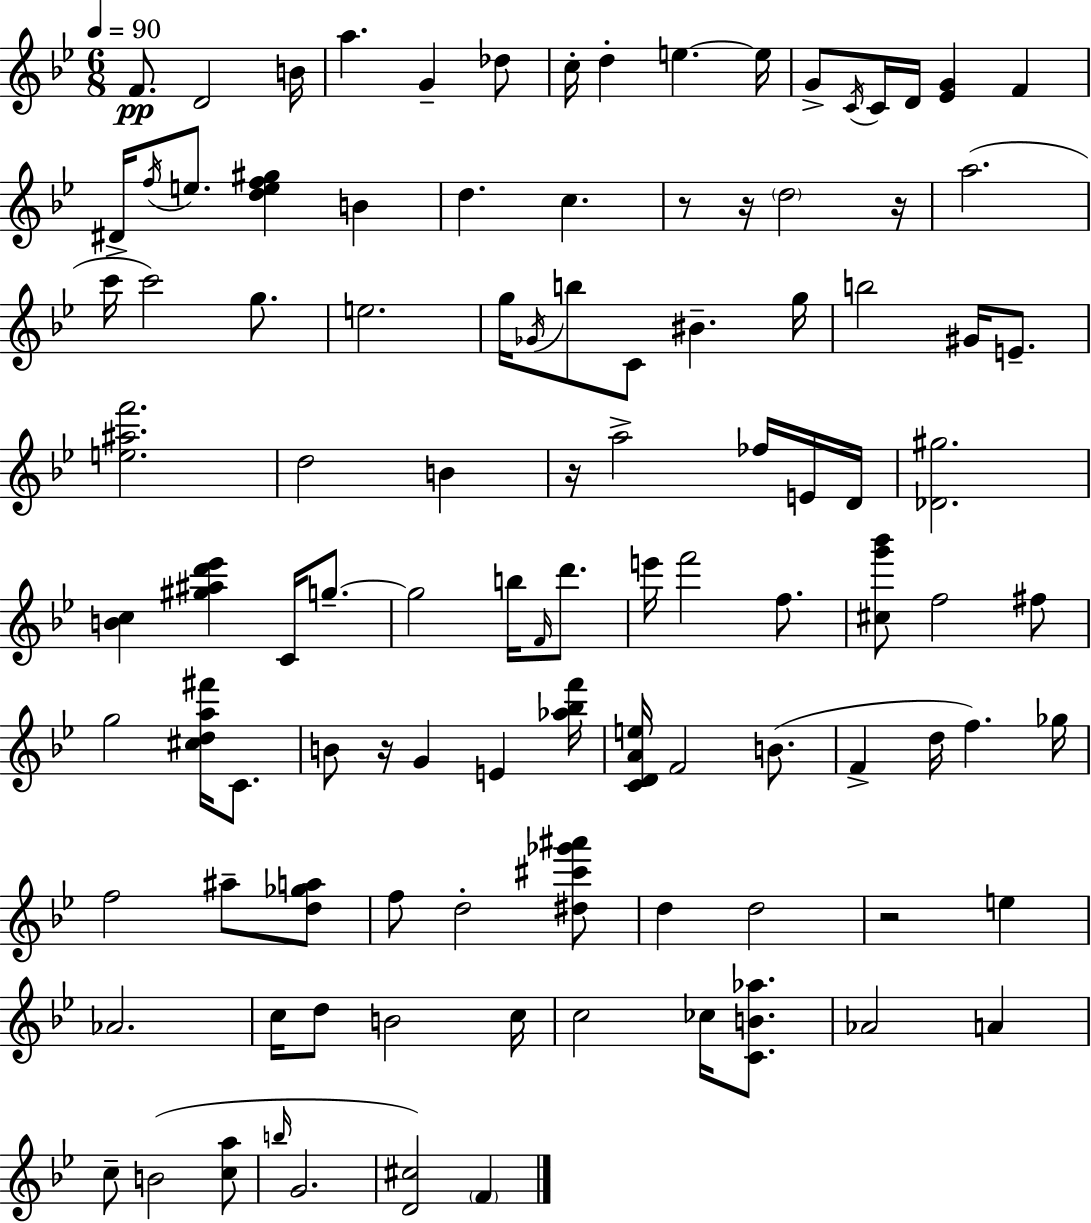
{
  \clef treble
  \numericTimeSignature
  \time 6/8
  \key bes \major
  \tempo 4 = 90
  f'8.\pp d'2 b'16 | a''4. g'4-- des''8 | c''16-. d''4-. e''4.~ e''16 | g'8-> \acciaccatura { c'16 } c'16 d'16 <ees' g'>4 f'4 | \break dis'16-> \acciaccatura { f''16 } e''8. <d'' e'' f'' gis''>4 b'4 | d''4. c''4. | r8 r16 \parenthesize d''2 r16 | a''2.( | \break c'''16 c'''2) g''8. | e''2. | g''16 \acciaccatura { ges'16 } b''8 c'8 bis'4.-- g''16 | b''2 gis'16 e'8.-- | \break <e'' ais'' f'''>2. | d''2 b'4 | r16 a''2-> fes''16 e'16 d'16 | <des' gis''>2. | \break <b' c''>4 <gis'' ais'' d''' ees'''>4 c'16 g''8.--~ | g''2 b''16 \grace { f'16 } d'''8. | e'''16 f'''2 f''8. | <cis'' g''' bes'''>8 f''2 fis''8 | \break g''2 <cis'' d'' a'' fis'''>16 c'8. | b'8 r16 g'4 e'4 <aes'' bes'' f'''>16 | <c' d' a' e''>16 f'2 b'8.( | f'4-> d''16 f''4.) ges''16 | \break f''2 ais''8-- <d'' ges'' a''>8 | f''8 d''2-. <dis'' cis''' ges''' ais'''>8 | d''4 d''2 | r2 e''4 | \break aes'2. | c''16 d''8 b'2 c''16 | c''2 ces''16 <c' b' aes''>8. | aes'2 a'4 | \break c''8-- b'2( <c'' a''>8 | \grace { b''16 } g'2. | <d' cis''>2) \parenthesize f'4 | \bar "|."
}